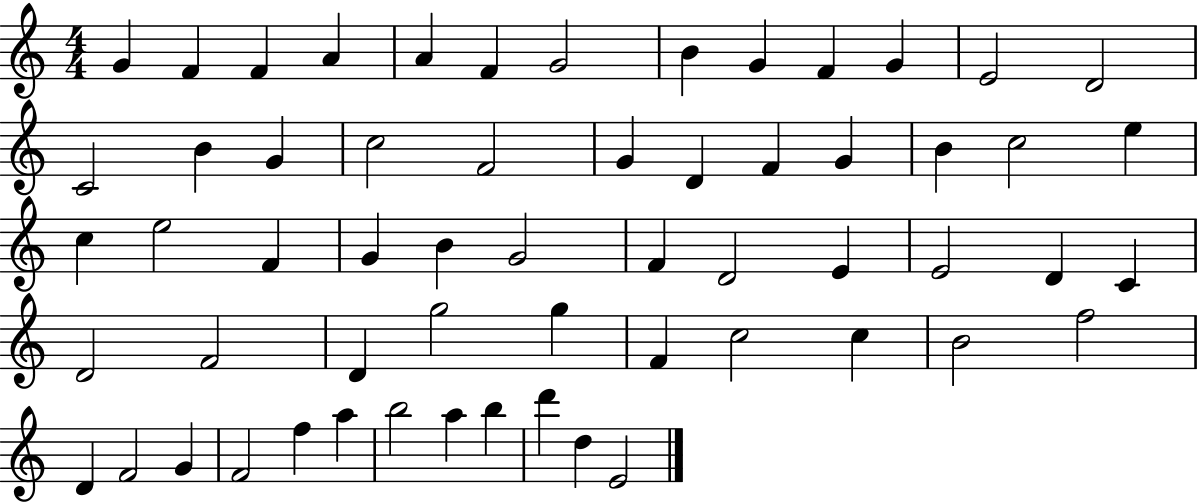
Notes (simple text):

G4/q F4/q F4/q A4/q A4/q F4/q G4/h B4/q G4/q F4/q G4/q E4/h D4/h C4/h B4/q G4/q C5/h F4/h G4/q D4/q F4/q G4/q B4/q C5/h E5/q C5/q E5/h F4/q G4/q B4/q G4/h F4/q D4/h E4/q E4/h D4/q C4/q D4/h F4/h D4/q G5/h G5/q F4/q C5/h C5/q B4/h F5/h D4/q F4/h G4/q F4/h F5/q A5/q B5/h A5/q B5/q D6/q D5/q E4/h